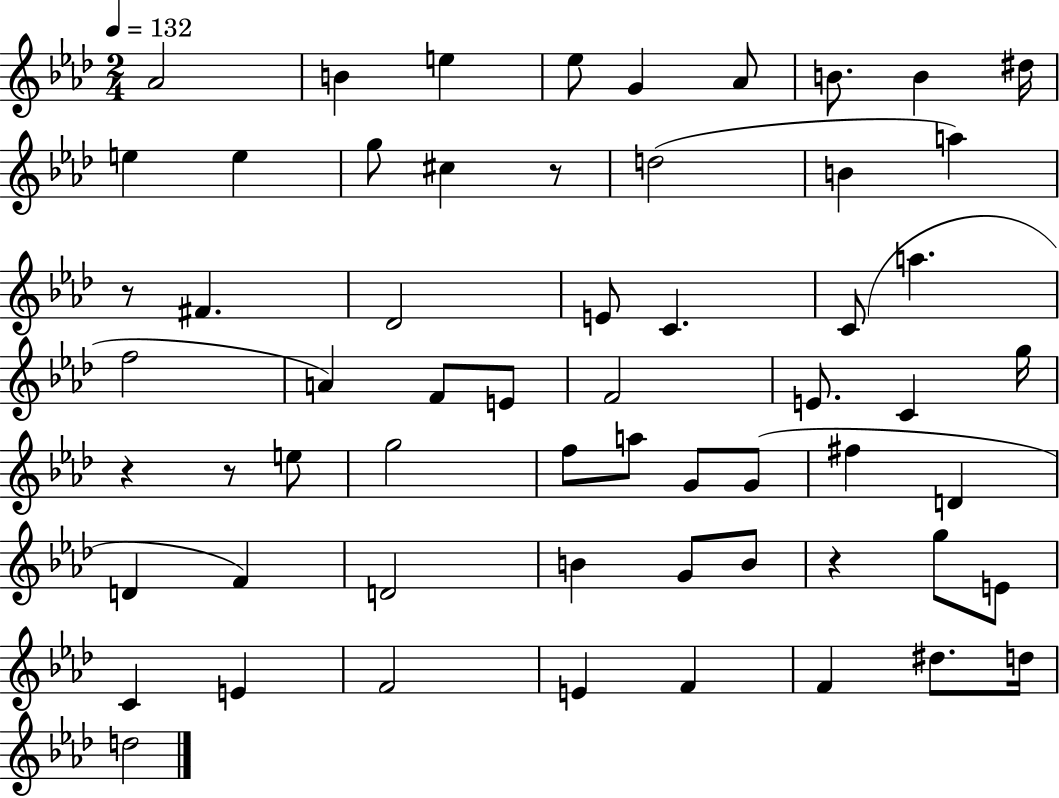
{
  \clef treble
  \numericTimeSignature
  \time 2/4
  \key aes \major
  \tempo 4 = 132
  aes'2 | b'4 e''4 | ees''8 g'4 aes'8 | b'8. b'4 dis''16 | \break e''4 e''4 | g''8 cis''4 r8 | d''2( | b'4 a''4) | \break r8 fis'4. | des'2 | e'8 c'4. | c'8( a''4. | \break f''2 | a'4) f'8 e'8 | f'2 | e'8. c'4 g''16 | \break r4 r8 e''8 | g''2 | f''8 a''8 g'8 g'8( | fis''4 d'4 | \break d'4 f'4) | d'2 | b'4 g'8 b'8 | r4 g''8 e'8 | \break c'4 e'4 | f'2 | e'4 f'4 | f'4 dis''8. d''16 | \break d''2 | \bar "|."
}